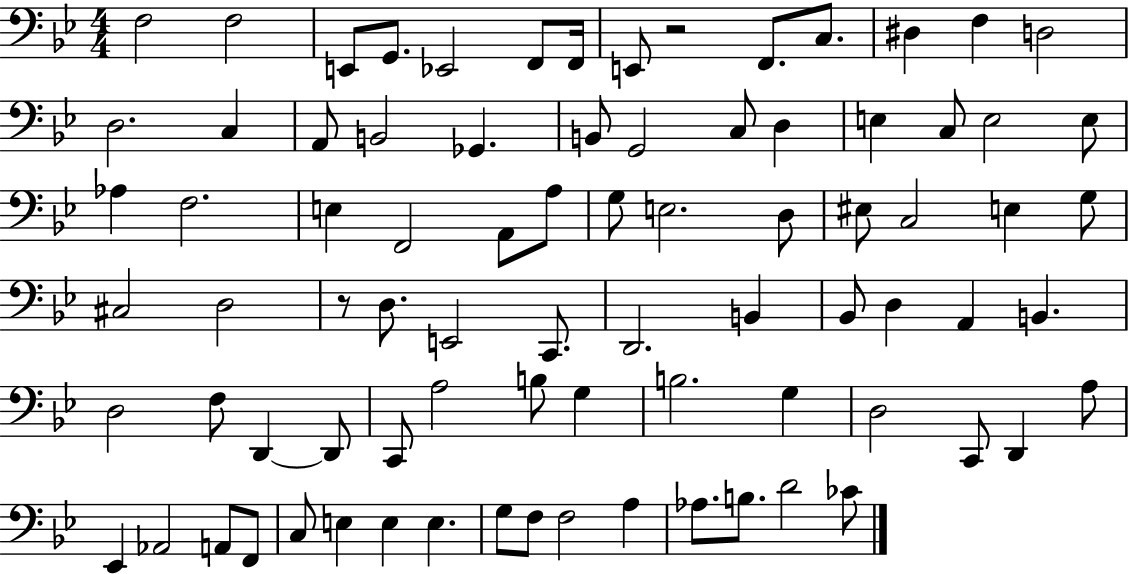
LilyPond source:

{
  \clef bass
  \numericTimeSignature
  \time 4/4
  \key bes \major
  f2 f2 | e,8 g,8. ees,2 f,8 f,16 | e,8 r2 f,8. c8. | dis4 f4 d2 | \break d2. c4 | a,8 b,2 ges,4. | b,8 g,2 c8 d4 | e4 c8 e2 e8 | \break aes4 f2. | e4 f,2 a,8 a8 | g8 e2. d8 | eis8 c2 e4 g8 | \break cis2 d2 | r8 d8. e,2 c,8. | d,2. b,4 | bes,8 d4 a,4 b,4. | \break d2 f8 d,4~ d,8 | c,8 a2 b8 g4 | b2. g4 | d2 c,8 d,4 a8 | \break ees,4 aes,2 a,8 f,8 | c8 e4 e4 e4. | g8 f8 f2 a4 | aes8. b8. d'2 ces'8 | \break \bar "|."
}